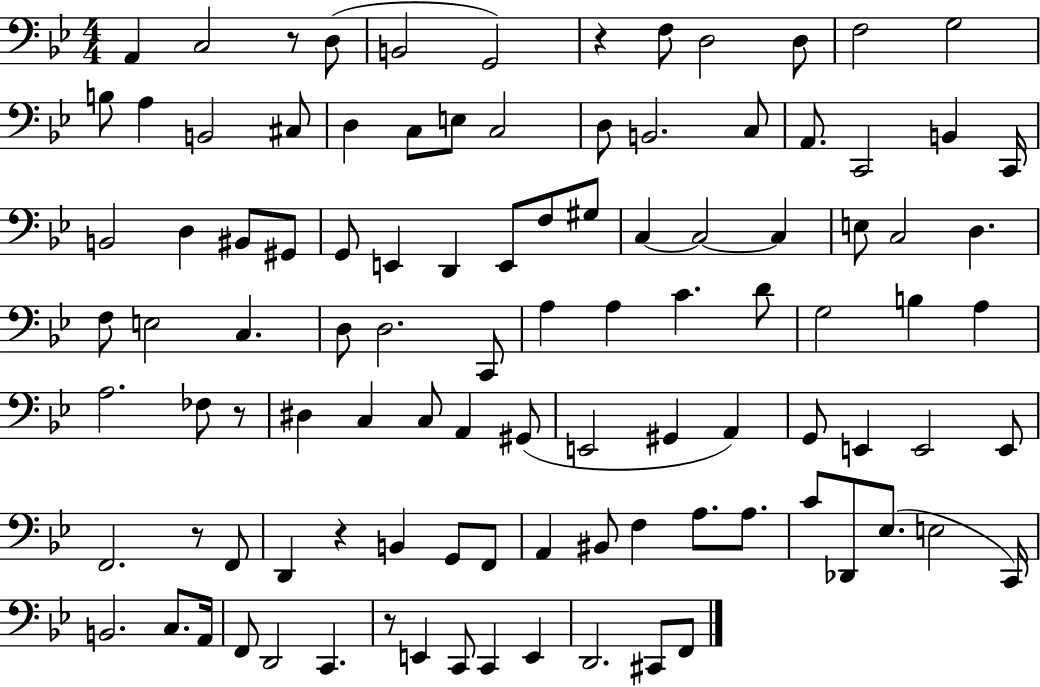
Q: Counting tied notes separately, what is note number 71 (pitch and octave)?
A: D2